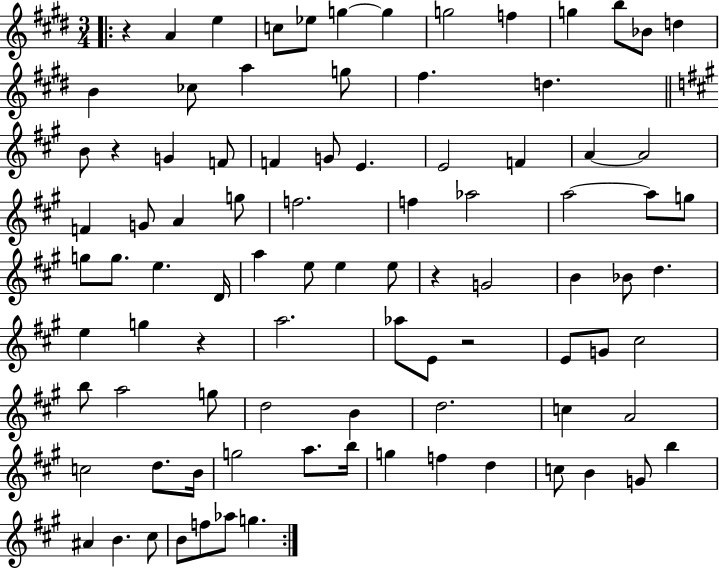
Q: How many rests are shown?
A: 5